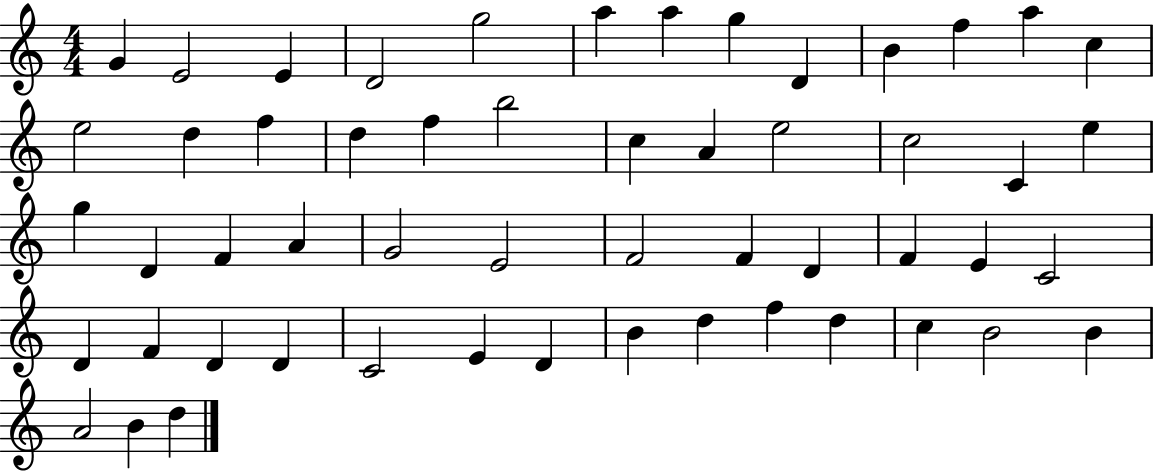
{
  \clef treble
  \numericTimeSignature
  \time 4/4
  \key c \major
  g'4 e'2 e'4 | d'2 g''2 | a''4 a''4 g''4 d'4 | b'4 f''4 a''4 c''4 | \break e''2 d''4 f''4 | d''4 f''4 b''2 | c''4 a'4 e''2 | c''2 c'4 e''4 | \break g''4 d'4 f'4 a'4 | g'2 e'2 | f'2 f'4 d'4 | f'4 e'4 c'2 | \break d'4 f'4 d'4 d'4 | c'2 e'4 d'4 | b'4 d''4 f''4 d''4 | c''4 b'2 b'4 | \break a'2 b'4 d''4 | \bar "|."
}